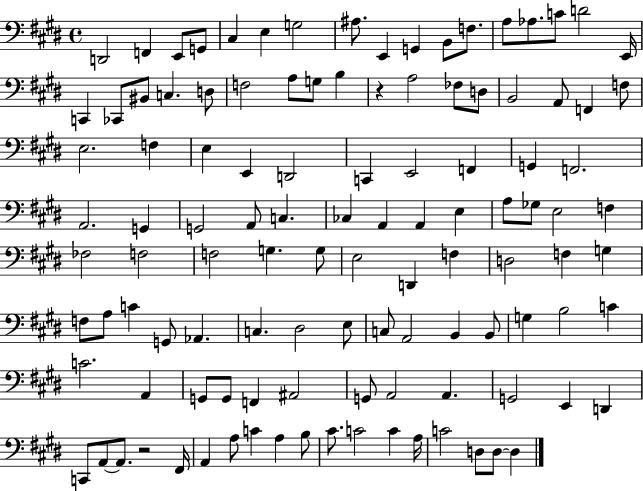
D2/h F2/q E2/e G2/e C#3/q E3/q G3/h A#3/e. E2/q G2/q B2/e F3/e. A3/e Ab3/e. C4/e D4/h E2/s C2/q Cb2/e B#2/e C3/q. D3/e F3/h A3/e G3/e B3/q R/q A3/h Fb3/e D3/e B2/h A2/e F2/q F3/e E3/h. F3/q E3/q E2/q D2/h C2/q E2/h F2/q G2/q F2/h. A2/h. G2/q G2/h A2/e C3/q. Cb3/q A2/q A2/q E3/q A3/e Gb3/e E3/h F3/q Fb3/h F3/h F3/h G3/q. G3/e E3/h D2/q F3/q D3/h F3/q G3/q F3/e A3/e C4/q G2/e Ab2/q. C3/q. D#3/h E3/e C3/e A2/h B2/q B2/e G3/q B3/h C4/q C4/h. A2/q G2/e G2/e F2/q A#2/h G2/e A2/h A2/q. G2/h E2/q D2/q C2/e A2/e A2/e. R/h F#2/s A2/q A3/e C4/q A3/q B3/e C#4/e. C4/h C4/q A3/s C4/h D3/e D3/e D3/q